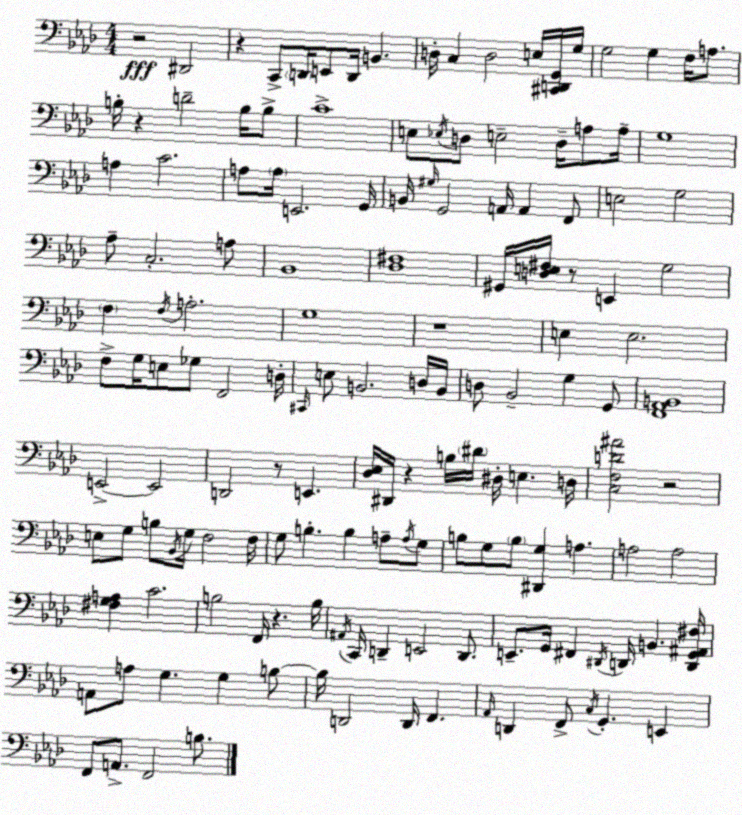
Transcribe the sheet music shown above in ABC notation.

X:1
T:
M:4/4
L:1/8
K:Ab clef=bass
!fff!z4 ^D,,4 | z2 !accent!C,, =D,,/2 =E,, =D,,/2 =B,,3 | .=D,/2 C,2 =D,4 =E,/2 [^C,,=D,,G,,]/2 G,/2 | G,4 G,2 F,/2 =A,3/2 |
.=B,/2 z2 !tenuto!=D4 =B,/2 !accent!=B, | !accent!C8 | =E, {/_E,/2} =D, !tenuto!=E,4 !tenuto!=D,/2 =A, !tenuto!=A,/2 | G,8 |
=A,2 C6 | =A, =A,/2 =E,,6 G,,/2 | =B,,/2 {^G,/2} =G,,4 =A,,/2 =A,,2 F,, | =E,4 G,4 |
!tenuto!A, .C,6 =A, | B,,8 | [D,^F,]8 | ^G,,/2 [=D,=E,^F,]/2 z =E,,2 =G,4 |
F,2 {/F,/2} .=A,6 | G,8 | z8 | =E,2 =E,6 |
!accent!F, G,/2 =E, _G, F,,4 .=D,/2 | {^C,,/2} =E, =B,,6 =D,/2 =B,,/2 | =D, !tenuto!B,,4 G,2 G,, | [F,,A,,=B,,]8 |
!accent!=E,,4- =E,,4 | =D,,4 z =E,,3 | [D,E,]/2 ^D,,/2 z2 =B,/2 ^D/2 .^D,/2 =E,3 =D,/2 | [C,F,=D^A]4 z4 |
=E, G, =B, {/_B,,/2} G,/2 F,4 F,/2 | G, .=B,3 =B,2 !tenuto!=A, {/=A,/2} G, | =B, G, =B, [^D,,G,]2 =A,3 | =A,4 =A,4 |
[^F,G,=A,]2 C6 | =B,4 F,,/2 z3 =B,/2 | {/^A,,/2} C,,/2 !tenuto!=D,,2 =E,,4 =D,,3/2 | !tenuto!=E,,3/2 G,,/2 ^F,,2 {/^D,,/2} =D,,/2 =B,,3 [=D,,G,,^A,,^F,]/2 |
=A,, =A, G,3 G,2 =B,- | =B,/2 =D,,4 =D,,/2 F,,3 | {A,,/2} =D,,2 !accent!F,, {/C,/2} .G,,3 =E,,2 | F,, !accent!=A,,3/2 F,,4 =B,3/2 |]